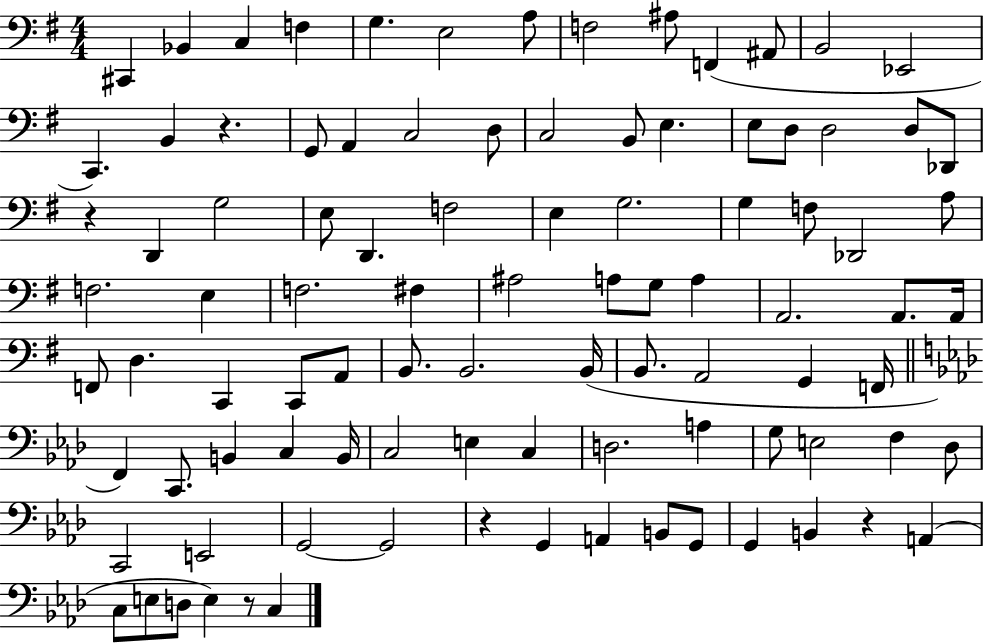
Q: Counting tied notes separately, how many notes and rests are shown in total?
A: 96